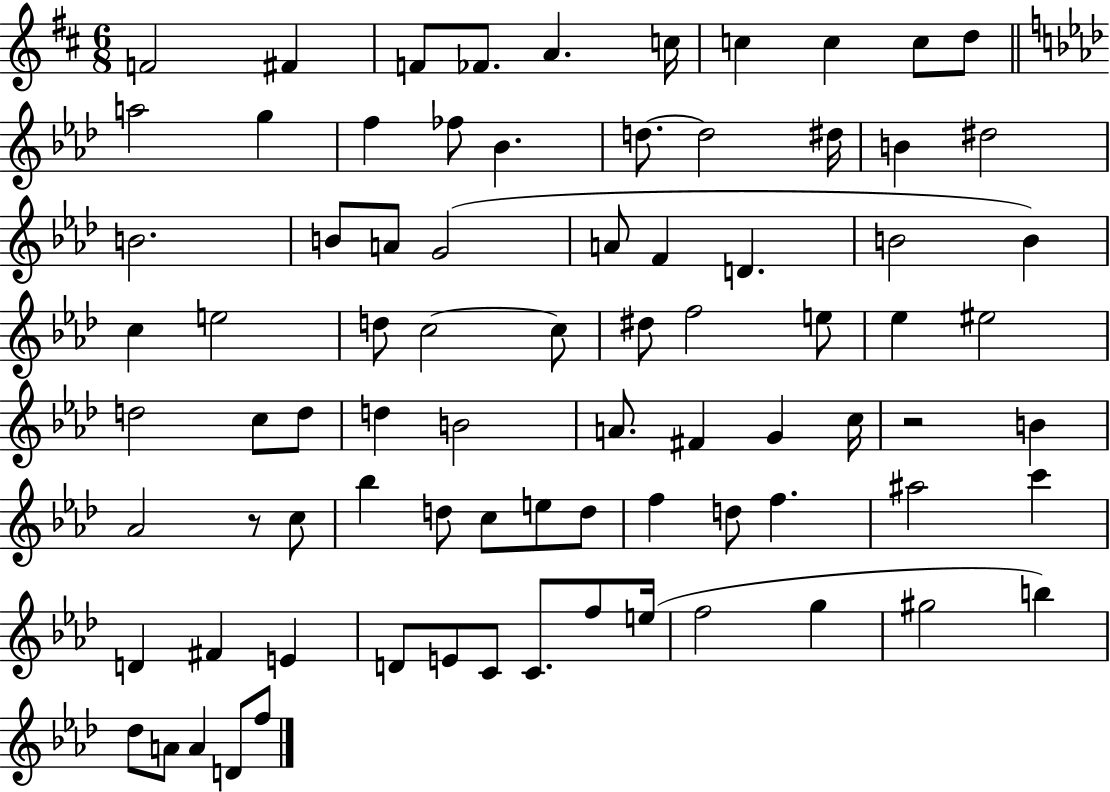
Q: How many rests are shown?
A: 2